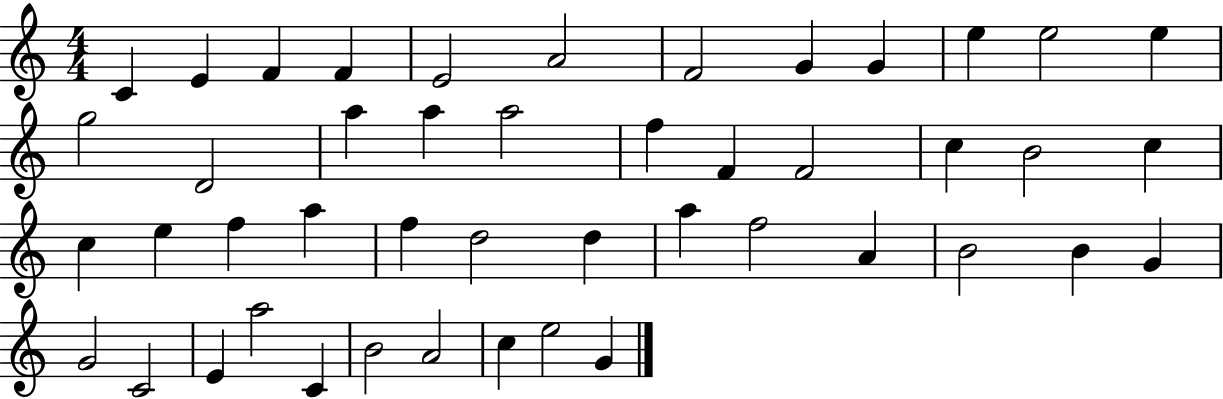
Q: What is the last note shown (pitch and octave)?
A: G4